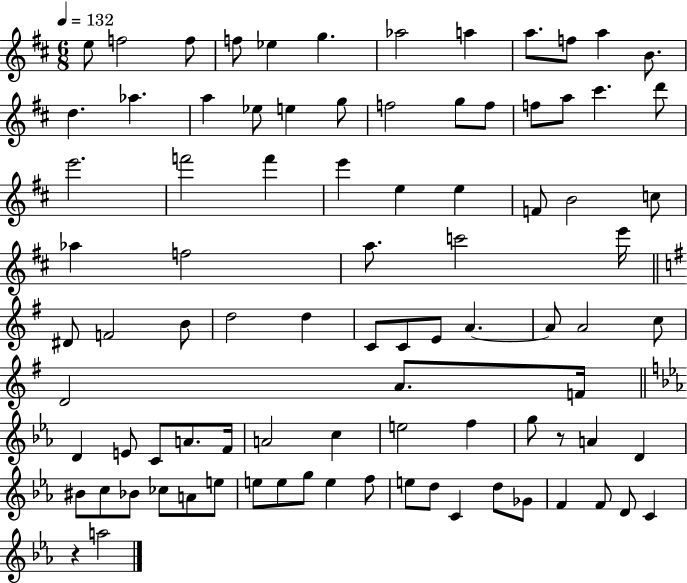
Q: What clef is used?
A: treble